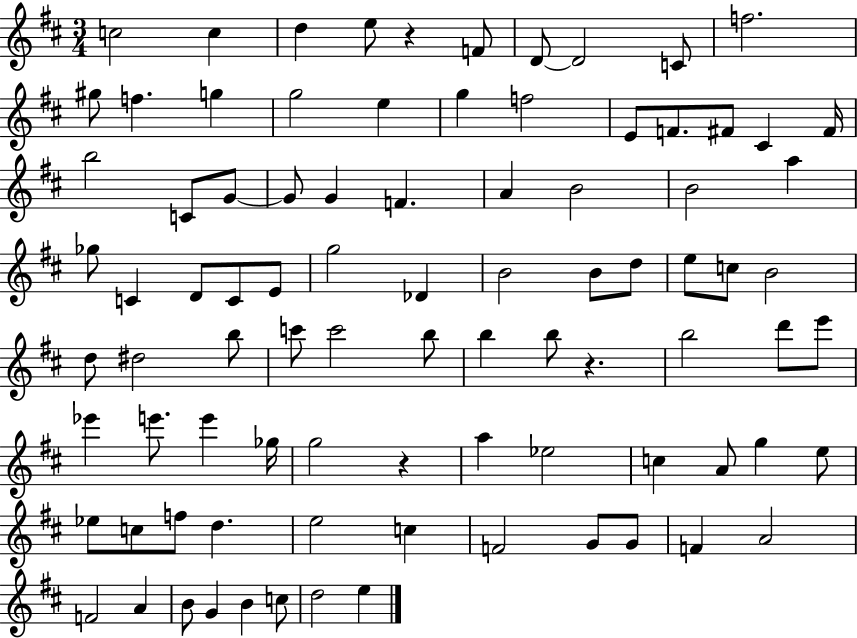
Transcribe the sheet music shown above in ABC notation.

X:1
T:
M:3/4
L:1/8
K:D
=c4 =c2 | d2 e z2 =F | D- D4 =C | =f6 |
^g =f3 =g2 | g4 e2 | g2 =f4 | E =F3/2 ^F C2 ^F/2 |
b4 =C G- | G G2 =F3 | A2 B4 | B4 a2 |
_g =C2 D =C E | g4 _D2 | B4 B d | e =c B4 |
d ^d4 b | =c' =c'4 b | b2 b z3 | b4 d' e' |
_e'2 =e'3/2 =e'2 _g/2 | g4 z2 | a2 _e4 | =c2 A g2 e |
_e =c =f d3 | e4 =c2 | =F4 G G | =F2 A4 |
=F4 A2 | B G2 B2 =c | d4 e2 |]